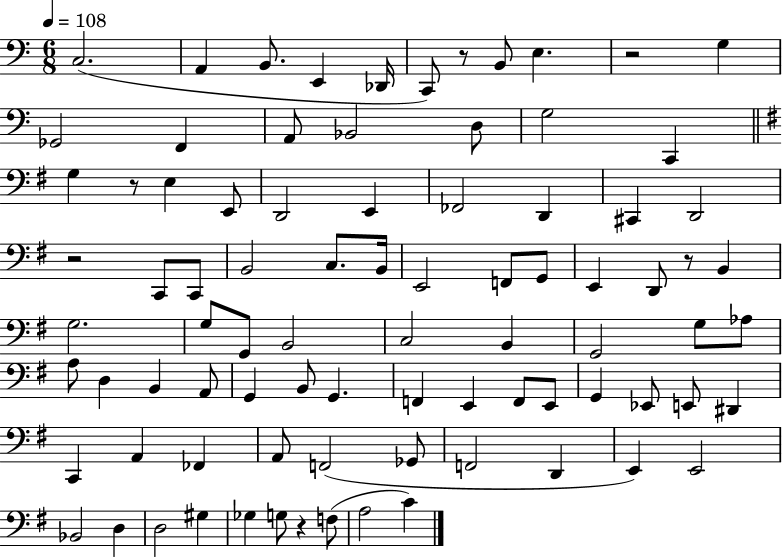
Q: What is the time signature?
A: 6/8